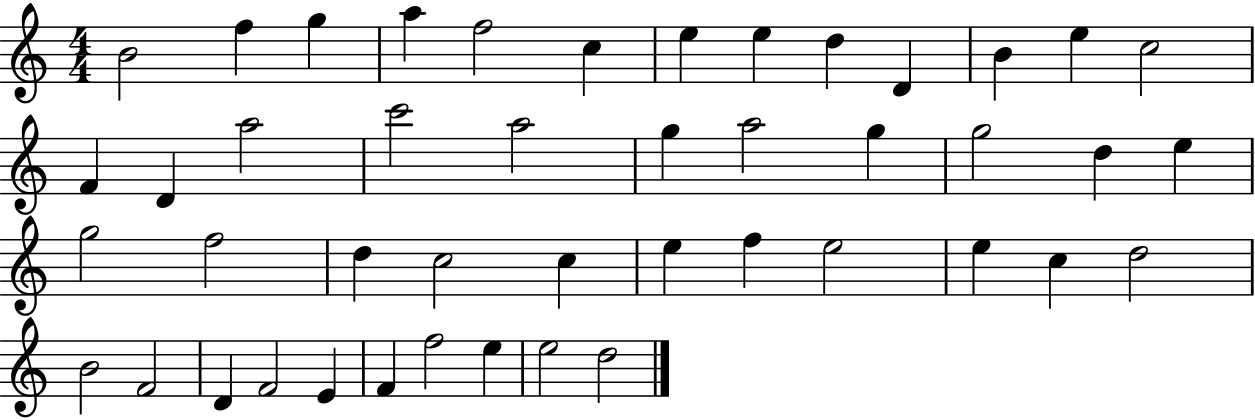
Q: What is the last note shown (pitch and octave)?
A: D5